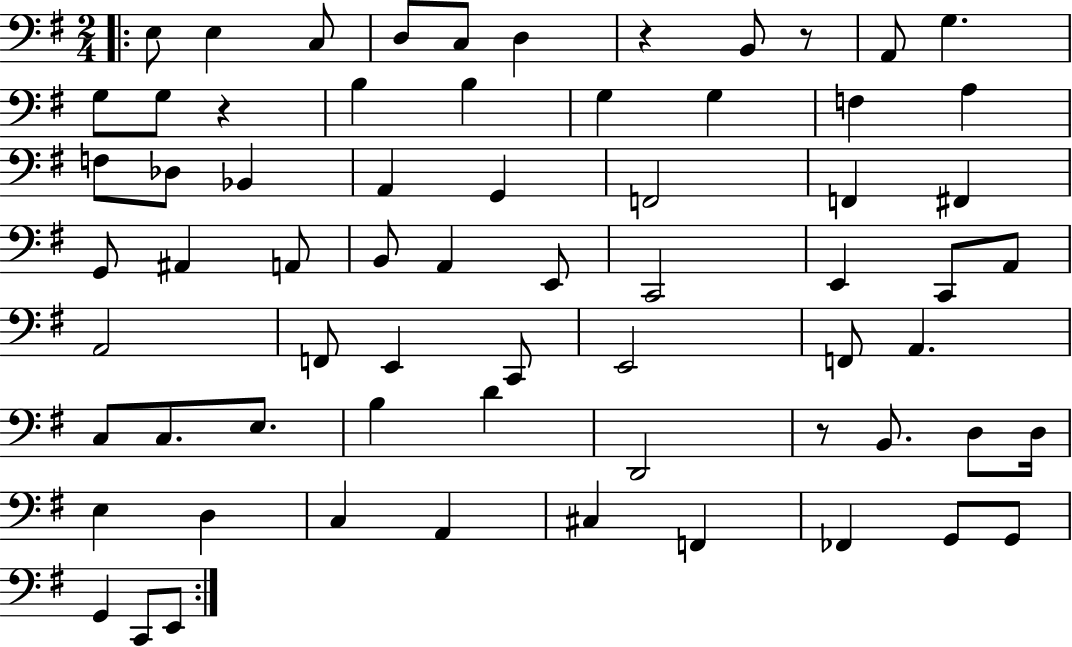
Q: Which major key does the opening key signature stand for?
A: G major